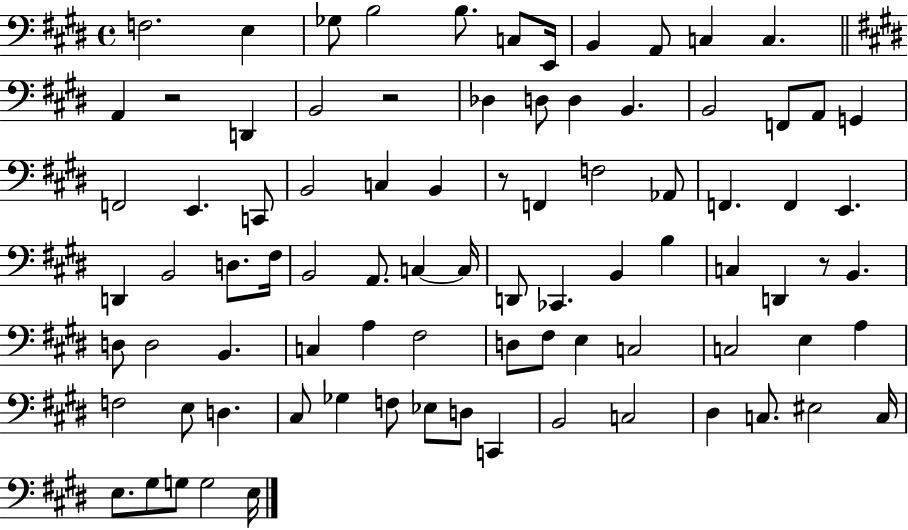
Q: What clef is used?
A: bass